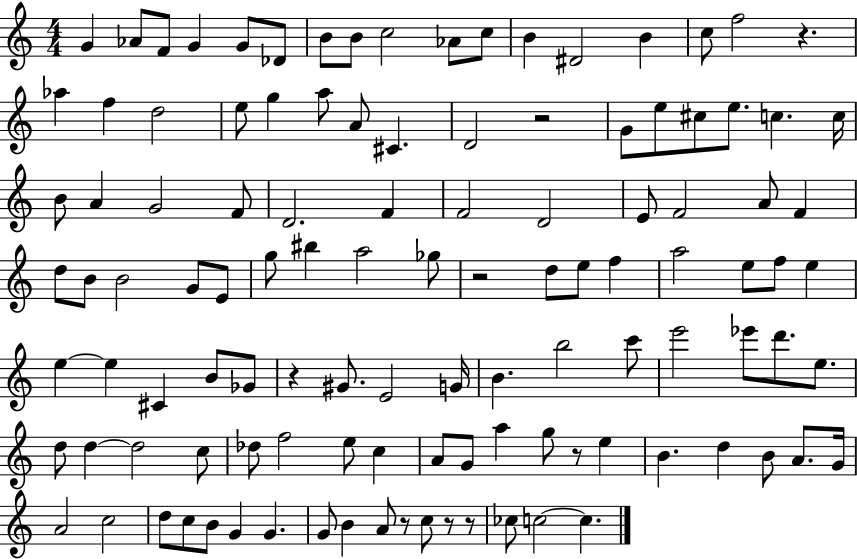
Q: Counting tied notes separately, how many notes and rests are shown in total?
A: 114